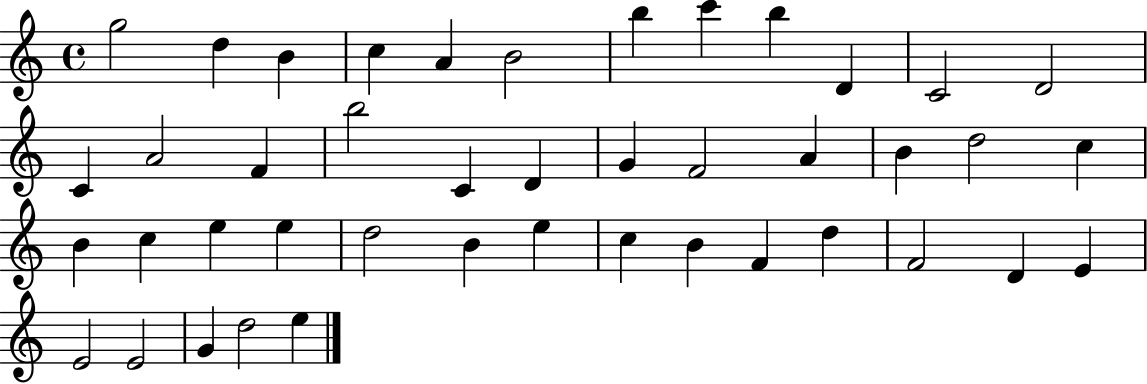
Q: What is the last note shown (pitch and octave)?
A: E5